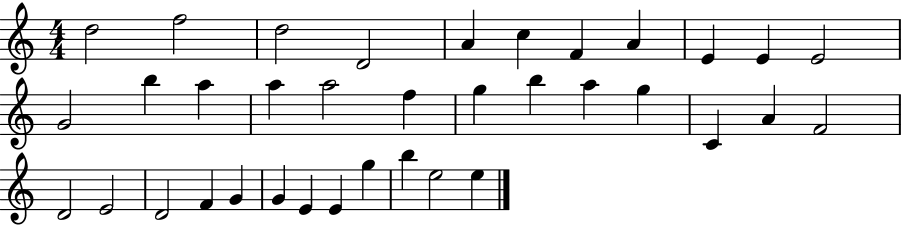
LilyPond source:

{
  \clef treble
  \numericTimeSignature
  \time 4/4
  \key c \major
  d''2 f''2 | d''2 d'2 | a'4 c''4 f'4 a'4 | e'4 e'4 e'2 | \break g'2 b''4 a''4 | a''4 a''2 f''4 | g''4 b''4 a''4 g''4 | c'4 a'4 f'2 | \break d'2 e'2 | d'2 f'4 g'4 | g'4 e'4 e'4 g''4 | b''4 e''2 e''4 | \break \bar "|."
}